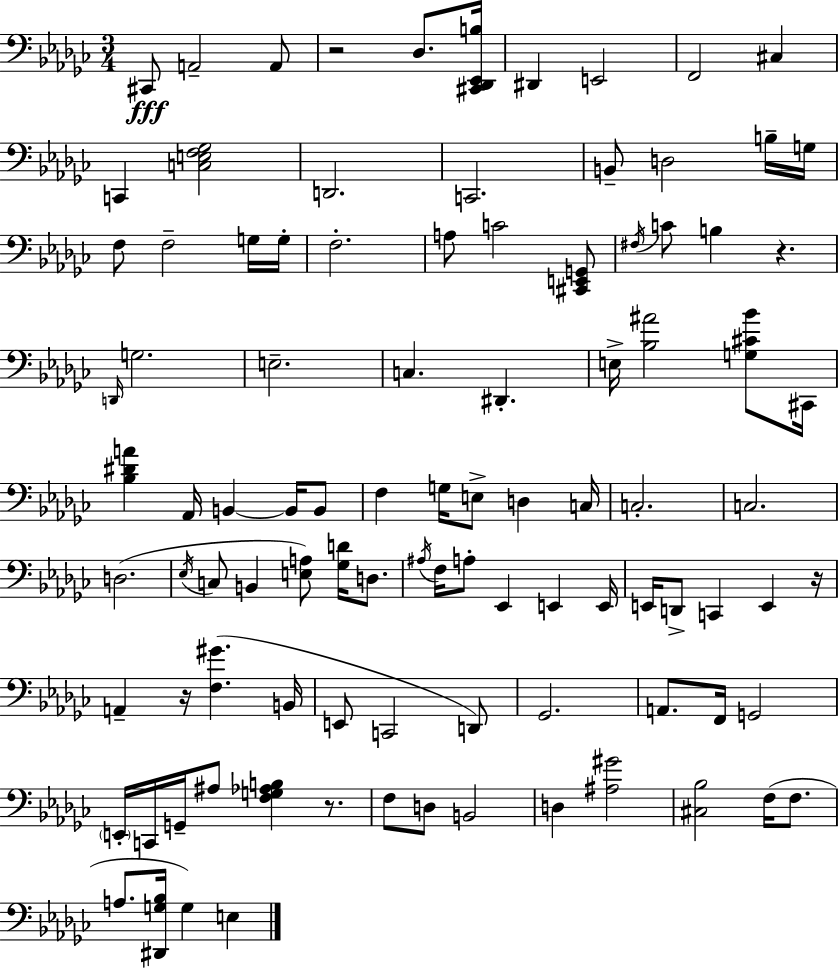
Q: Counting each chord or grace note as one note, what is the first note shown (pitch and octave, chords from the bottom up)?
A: C#2